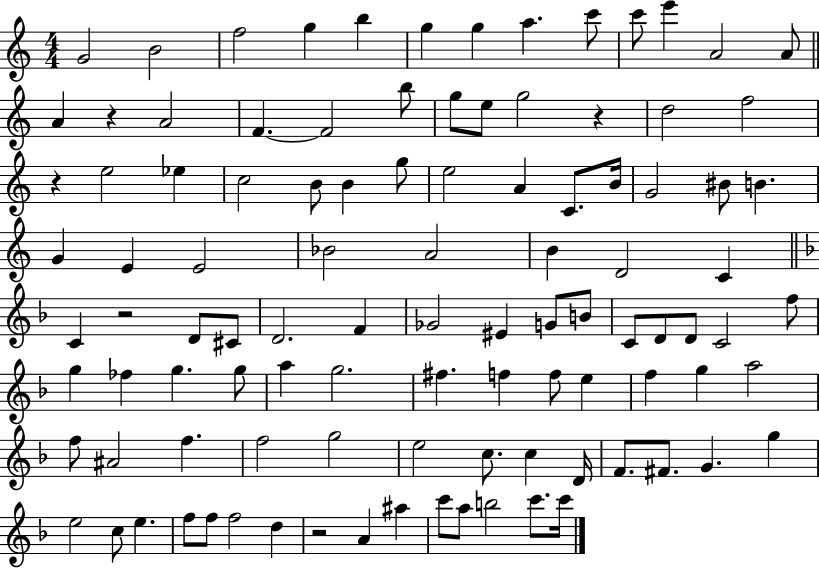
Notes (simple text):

G4/h B4/h F5/h G5/q B5/q G5/q G5/q A5/q. C6/e C6/e E6/q A4/h A4/e A4/q R/q A4/h F4/q. F4/h B5/e G5/e E5/e G5/h R/q D5/h F5/h R/q E5/h Eb5/q C5/h B4/e B4/q G5/e E5/h A4/q C4/e. B4/s G4/h B#4/e B4/q. G4/q E4/q E4/h Bb4/h A4/h B4/q D4/h C4/q C4/q R/h D4/e C#4/e D4/h. F4/q Gb4/h E#4/q G4/e B4/e C4/e D4/e D4/e C4/h F5/e G5/q Fb5/q G5/q. G5/e A5/q G5/h. F#5/q. F5/q F5/e E5/q F5/q G5/q A5/h F5/e A#4/h F5/q. F5/h G5/h E5/h C5/e. C5/q D4/s F4/e. F#4/e. G4/q. G5/q E5/h C5/e E5/q. F5/e F5/e F5/h D5/q R/h A4/q A#5/q C6/e A5/e B5/h C6/e. C6/s